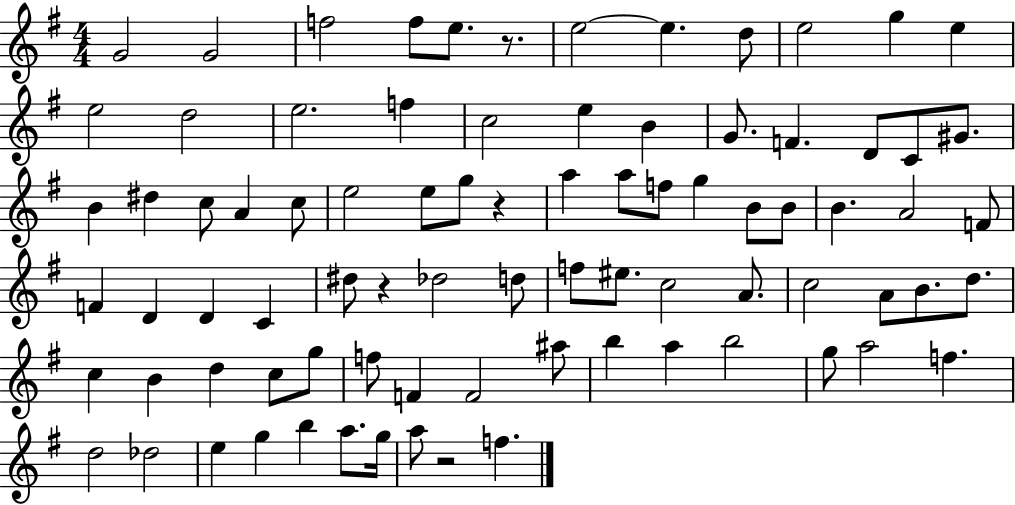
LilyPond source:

{
  \clef treble
  \numericTimeSignature
  \time 4/4
  \key g \major
  g'2 g'2 | f''2 f''8 e''8. r8. | e''2~ e''4. d''8 | e''2 g''4 e''4 | \break e''2 d''2 | e''2. f''4 | c''2 e''4 b'4 | g'8. f'4. d'8 c'8 gis'8. | \break b'4 dis''4 c''8 a'4 c''8 | e''2 e''8 g''8 r4 | a''4 a''8 f''8 g''4 b'8 b'8 | b'4. a'2 f'8 | \break f'4 d'4 d'4 c'4 | dis''8 r4 des''2 d''8 | f''8 eis''8. c''2 a'8. | c''2 a'8 b'8. d''8. | \break c''4 b'4 d''4 c''8 g''8 | f''8 f'4 f'2 ais''8 | b''4 a''4 b''2 | g''8 a''2 f''4. | \break d''2 des''2 | e''4 g''4 b''4 a''8. g''16 | a''8 r2 f''4. | \bar "|."
}